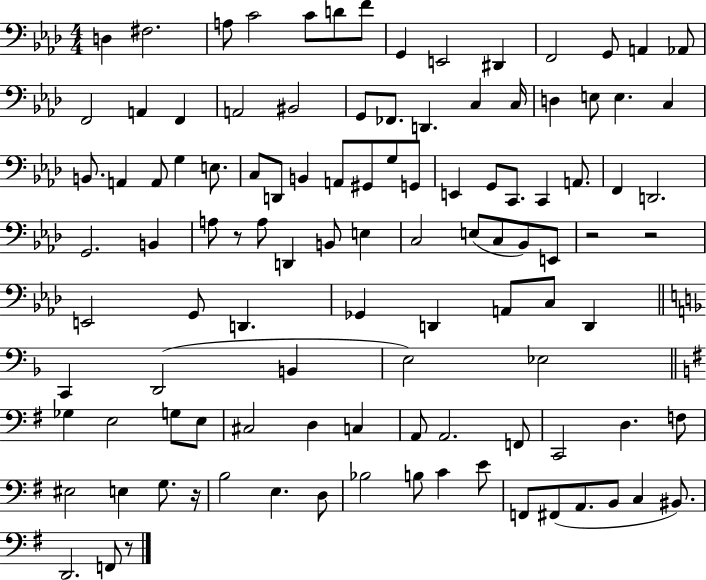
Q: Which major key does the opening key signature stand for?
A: Ab major